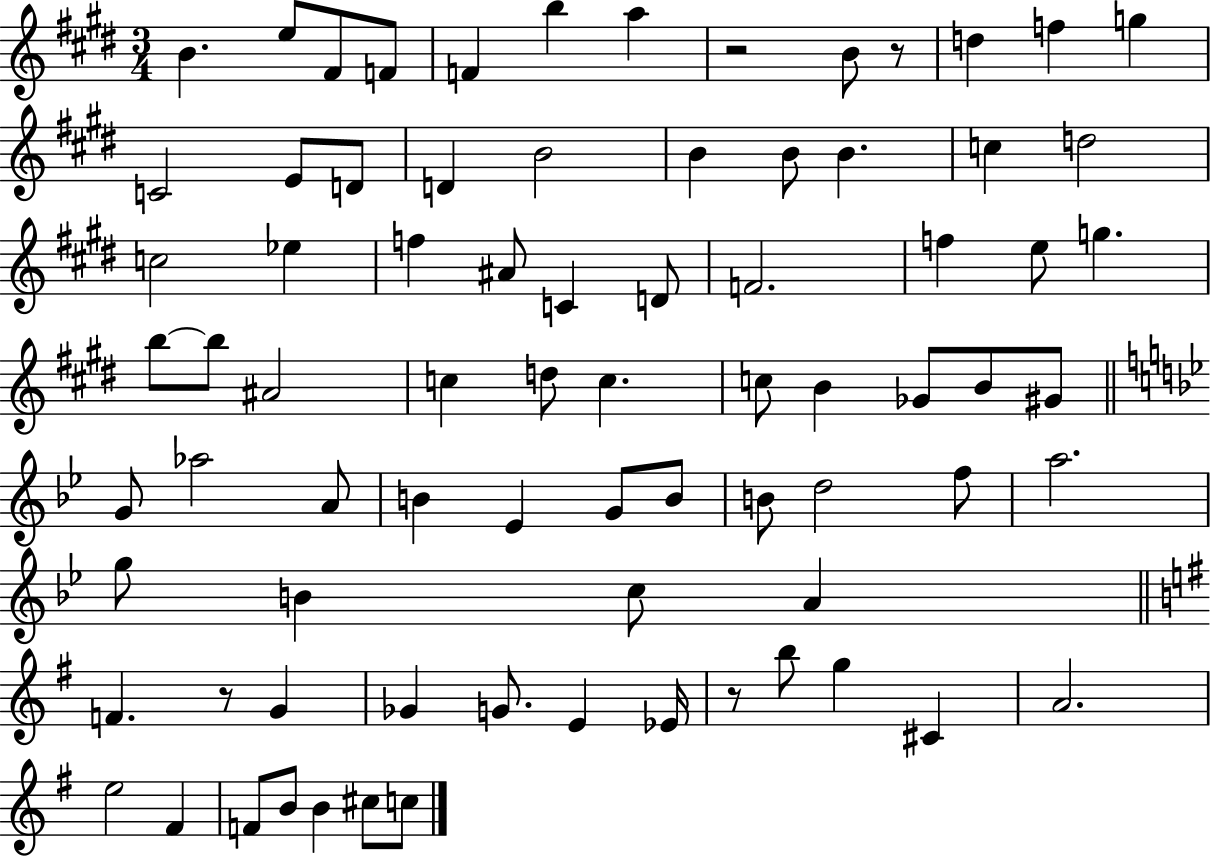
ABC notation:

X:1
T:
M:3/4
L:1/8
K:E
B3 e F =F | =F2 b2 a2 | z4 B z | =d2 =f2 =g2 |
=C4 E =D | =D2 B4 | B2 B B3 | =c2 =d4 |
=c4 _e2 | =f2 ^A =C2 =D | =F6 | =f2 e =g3 |
b- b ^A4 | =c2 =d =c3 | =c B2 _G B ^G ||
K:Bb
G _a4 =A | =B2 E2 G =B | =B d4 f | a6 |
g =B2 c A2 ||
K:G
=F3 z G2 | _G2 =G3/2 E2 _E/2 | z b g2 ^C2 | A6 |
e4 F2 | =F B B2 ^c =c |]